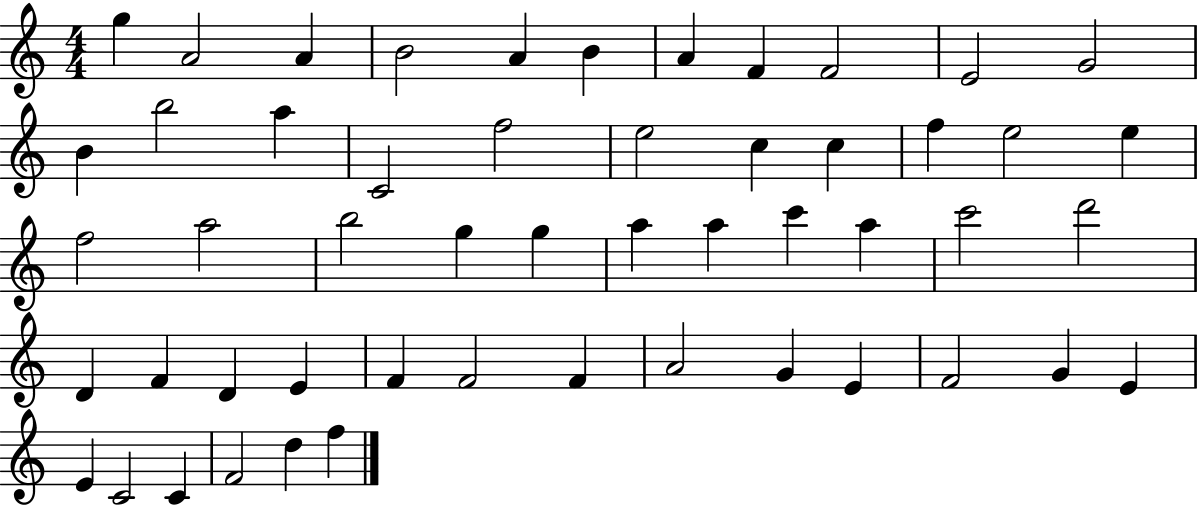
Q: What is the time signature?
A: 4/4